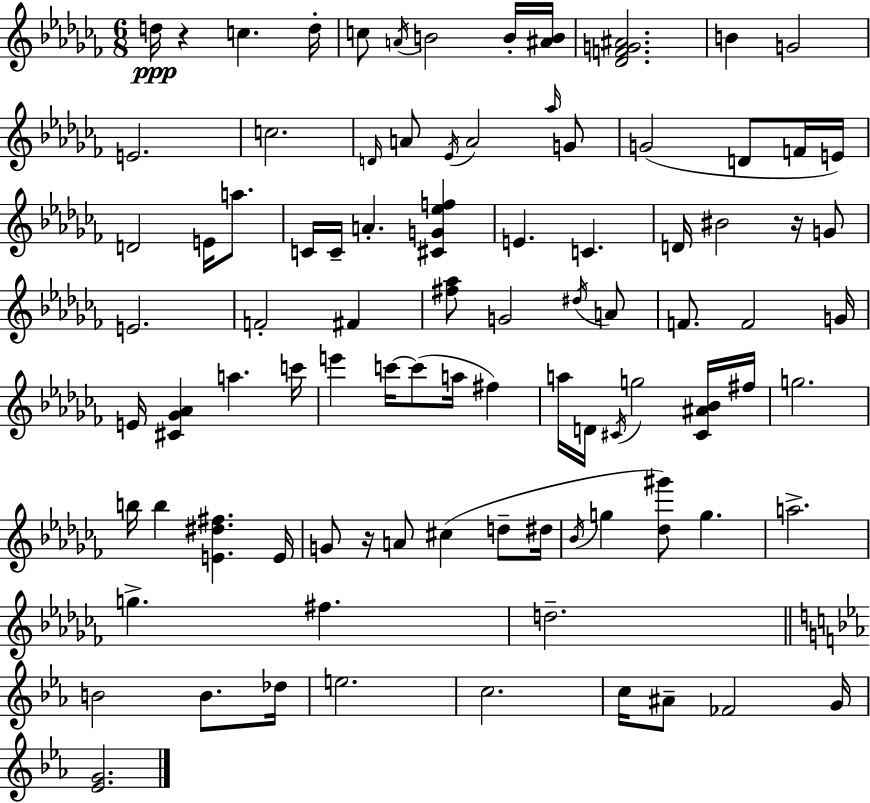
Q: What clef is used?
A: treble